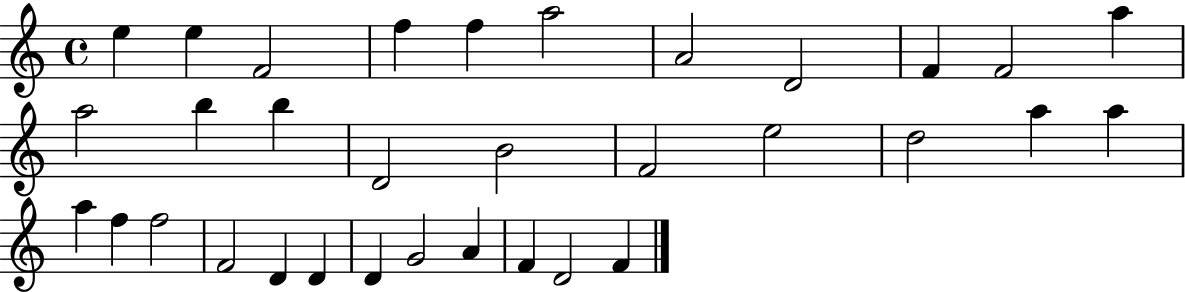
{
  \clef treble
  \time 4/4
  \defaultTimeSignature
  \key c \major
  e''4 e''4 f'2 | f''4 f''4 a''2 | a'2 d'2 | f'4 f'2 a''4 | \break a''2 b''4 b''4 | d'2 b'2 | f'2 e''2 | d''2 a''4 a''4 | \break a''4 f''4 f''2 | f'2 d'4 d'4 | d'4 g'2 a'4 | f'4 d'2 f'4 | \break \bar "|."
}